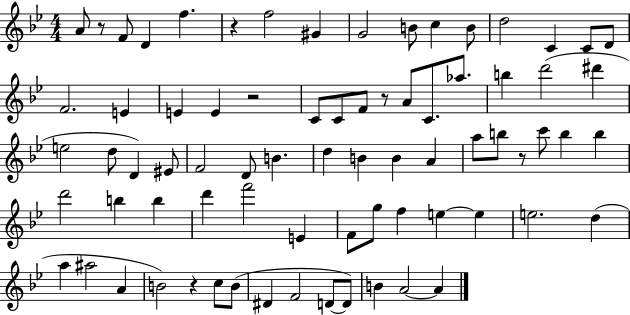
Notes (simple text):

A4/e R/e F4/e D4/q F5/q. R/q F5/h G#4/q G4/h B4/e C5/q B4/e D5/h C4/q C4/e D4/e F4/h. E4/q E4/q E4/q R/h C4/e C4/e F4/e R/e A4/e C4/e. Ab5/e. B5/q D6/h D#6/q E5/h D5/e D4/q E#4/e F4/h D4/e B4/q. D5/q B4/q B4/q A4/q A5/e B5/e R/e C6/e B5/q B5/q D6/h B5/q B5/q D6/q F6/h E4/q F4/e G5/e F5/q E5/q E5/q E5/h. D5/q A5/q A#5/h A4/q B4/h R/q C5/e B4/e D#4/q F4/h D4/e D4/e B4/q A4/h A4/q